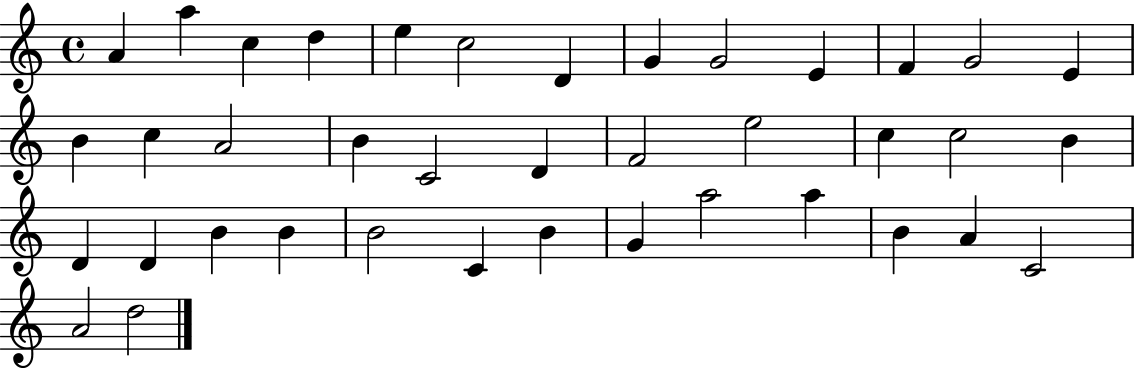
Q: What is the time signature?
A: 4/4